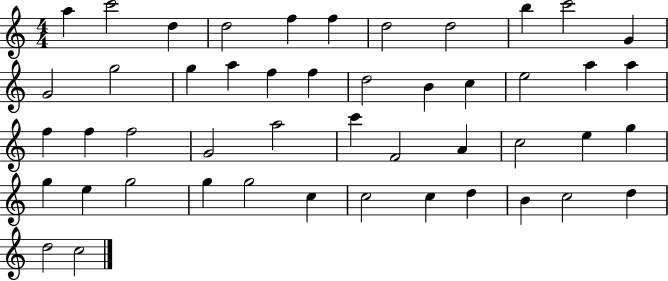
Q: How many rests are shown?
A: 0